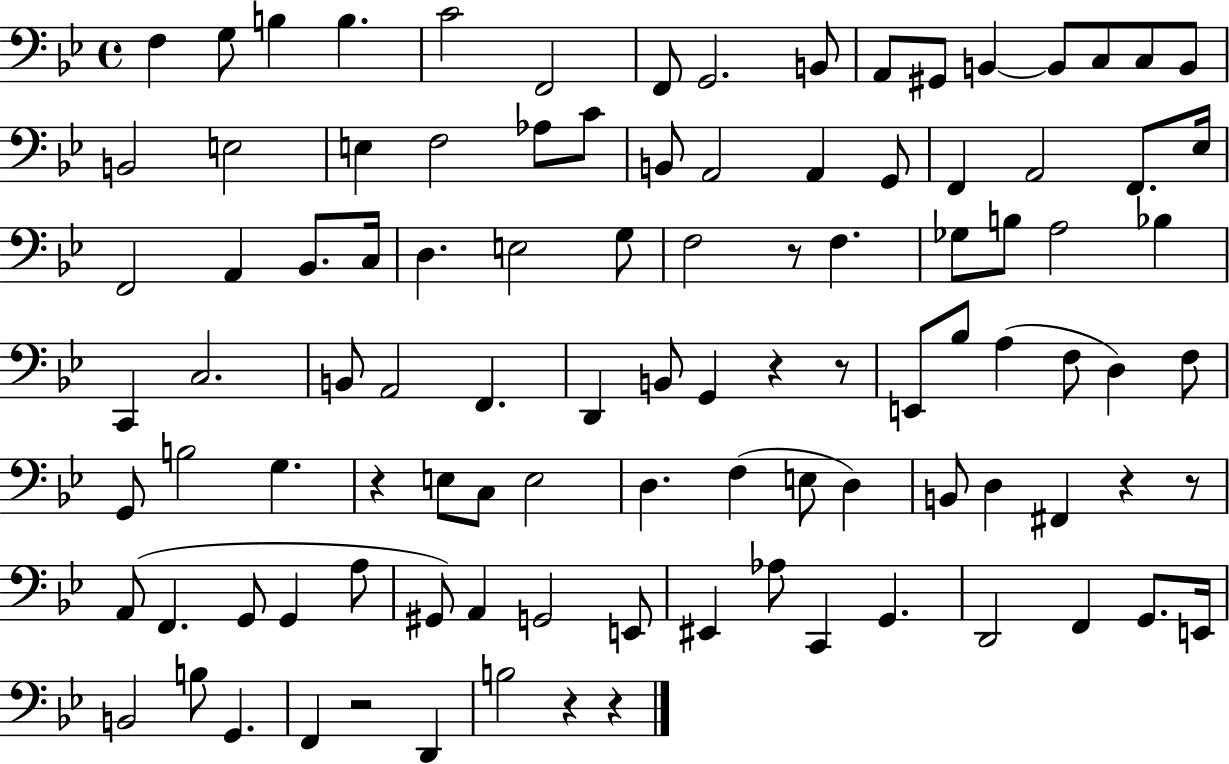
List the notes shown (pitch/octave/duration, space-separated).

F3/q G3/e B3/q B3/q. C4/h F2/h F2/e G2/h. B2/e A2/e G#2/e B2/q B2/e C3/e C3/e B2/e B2/h E3/h E3/q F3/h Ab3/e C4/e B2/e A2/h A2/q G2/e F2/q A2/h F2/e. Eb3/s F2/h A2/q Bb2/e. C3/s D3/q. E3/h G3/e F3/h R/e F3/q. Gb3/e B3/e A3/h Bb3/q C2/q C3/h. B2/e A2/h F2/q. D2/q B2/e G2/q R/q R/e E2/e Bb3/e A3/q F3/e D3/q F3/e G2/e B3/h G3/q. R/q E3/e C3/e E3/h D3/q. F3/q E3/e D3/q B2/e D3/q F#2/q R/q R/e A2/e F2/q. G2/e G2/q A3/e G#2/e A2/q G2/h E2/e E#2/q Ab3/e C2/q G2/q. D2/h F2/q G2/e. E2/s B2/h B3/e G2/q. F2/q R/h D2/q B3/h R/q R/q